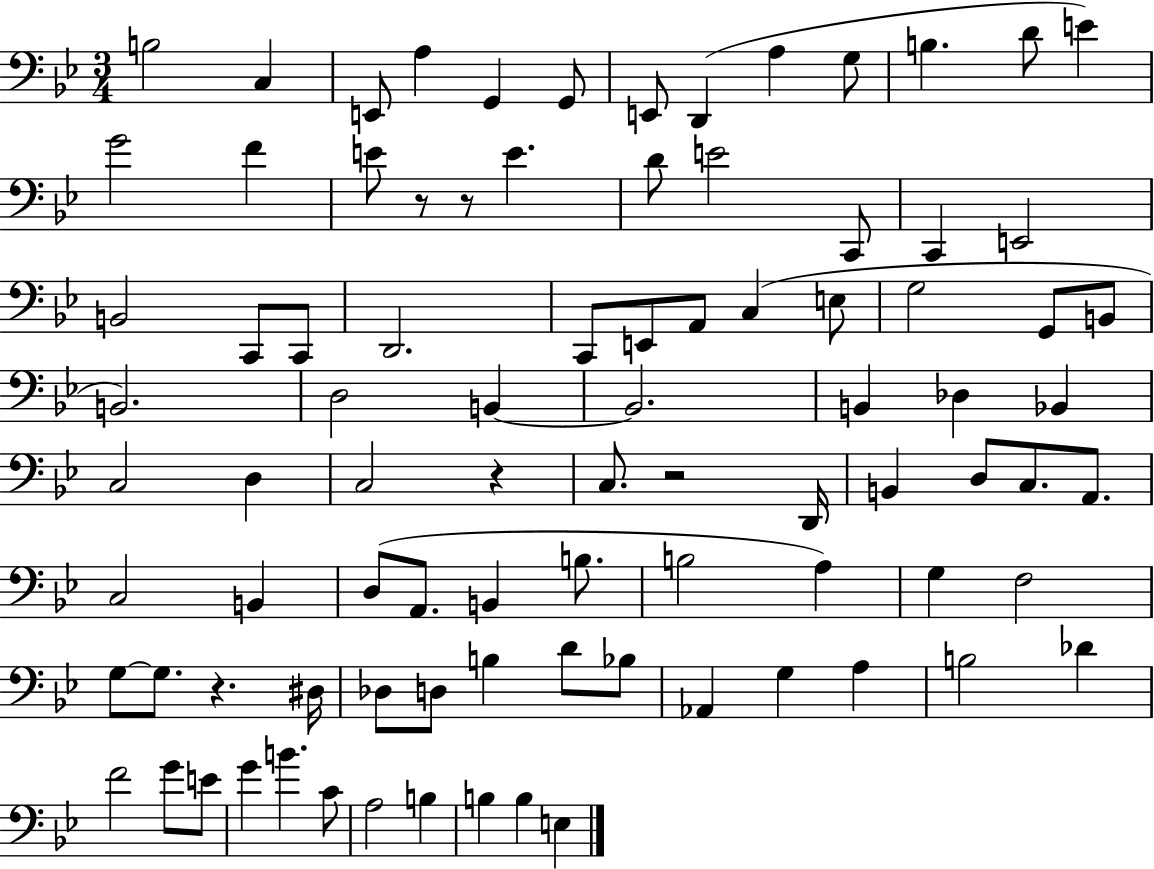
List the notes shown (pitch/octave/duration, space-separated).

B3/h C3/q E2/e A3/q G2/q G2/e E2/e D2/q A3/q G3/e B3/q. D4/e E4/q G4/h F4/q E4/e R/e R/e E4/q. D4/e E4/h C2/e C2/q E2/h B2/h C2/e C2/e D2/h. C2/e E2/e A2/e C3/q E3/e G3/h G2/e B2/e B2/h. D3/h B2/q B2/h. B2/q Db3/q Bb2/q C3/h D3/q C3/h R/q C3/e. R/h D2/s B2/q D3/e C3/e. A2/e. C3/h B2/q D3/e A2/e. B2/q B3/e. B3/h A3/q G3/q F3/h G3/e G3/e. R/q. D#3/s Db3/e D3/e B3/q D4/e Bb3/e Ab2/q G3/q A3/q B3/h Db4/q F4/h G4/e E4/e G4/q B4/q. C4/e A3/h B3/q B3/q B3/q E3/q